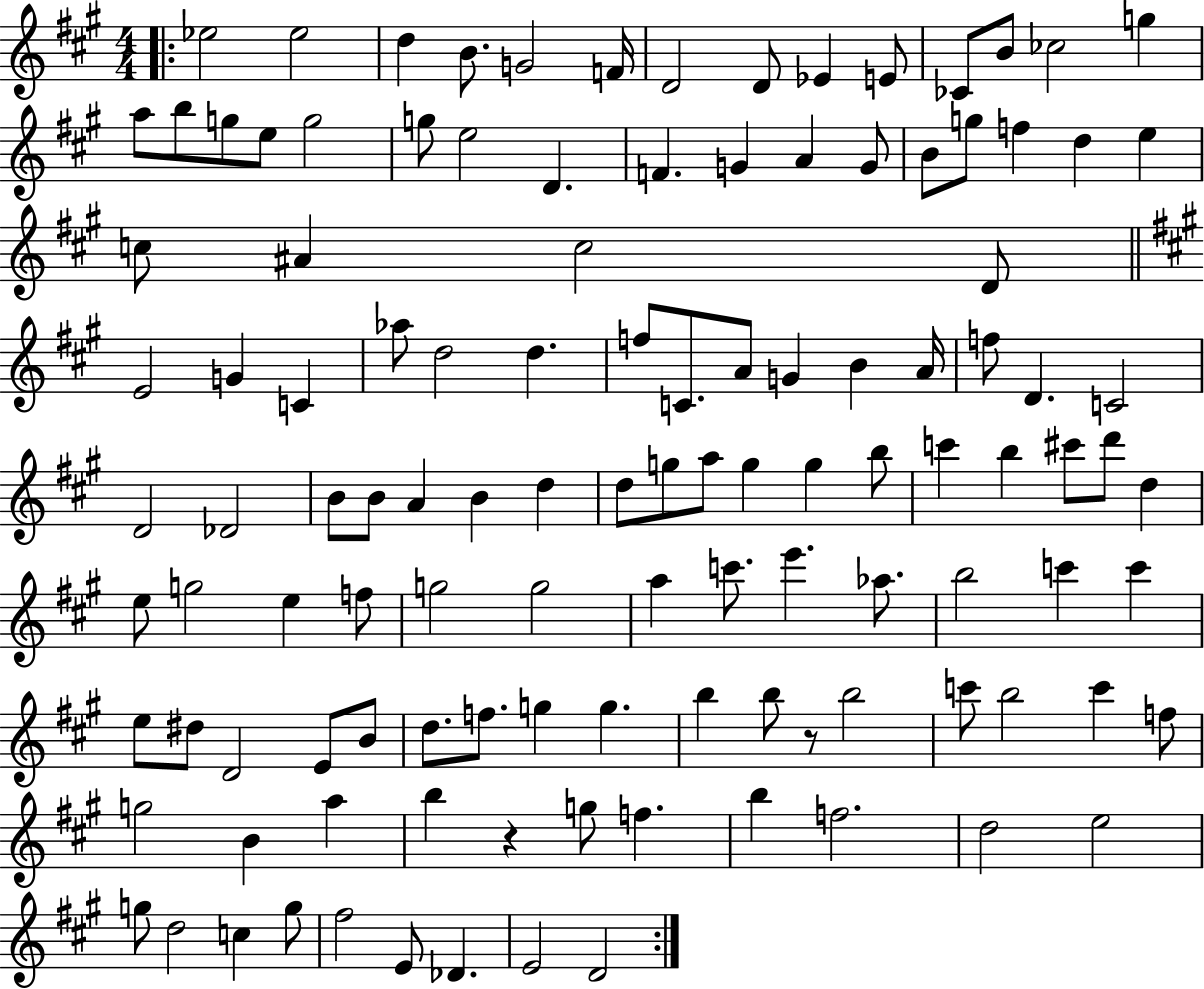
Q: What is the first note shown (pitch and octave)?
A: Eb5